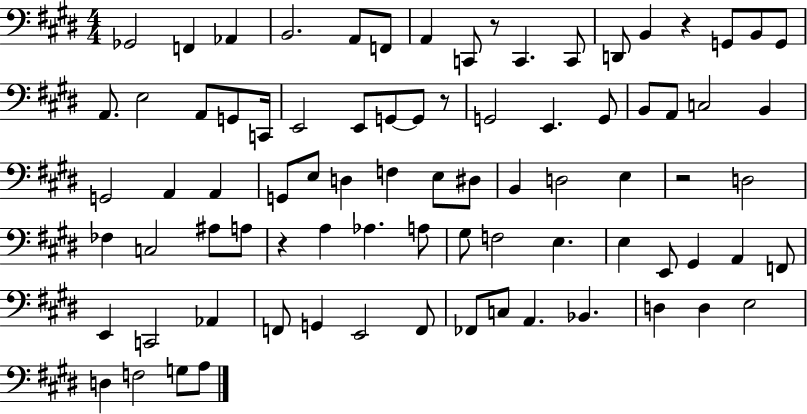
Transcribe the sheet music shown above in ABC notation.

X:1
T:
M:4/4
L:1/8
K:E clef=bass
_G,,4 =F,,2 _A,,2 | B,,6 A,, =F,, | A,,2 =C,, z =C,,3 =C,, | =D,, B,,2 z2 =G,, B,, =G,, |
A,,3/2 E,4 A,, =G,, =C,,/2 | E,,4 E,, =G,,- =G,, z | =G,,4 E,,3 =G,, | B,, A,, =C,4 B,,2 |
=G,,4 A,,2 A,,2 | =G,, E, =D,2 =F,2 E, ^D, | B,,2 =D,4 E,2 | z4 =D,4 |
_F,2 =C,4 ^A, =A, | z2 A,2 _A,3 =A, | G, =F,4 E,3 | E,2 E,, G,,2 A,,2 =F,, |
E,,2 =C,,4 _A,,2 | =F,, =G,,2 E,,4 =F,, | _F,, =C, A,,3 _B,,3 | =D,2 =D,2 E,4 |
=D,2 =F,4 =G, A, |]